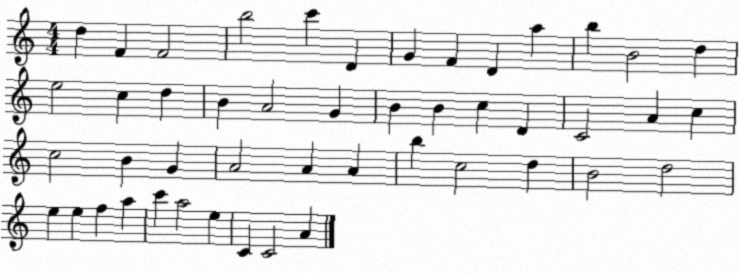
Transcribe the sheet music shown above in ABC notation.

X:1
T:
M:4/4
L:1/8
K:C
d2 F2 F4 | b4 c'2 D2 | G2 F2 D2 a2 | b2 B4 d2 |
e4 c2 d2 | B2 A4 G2 | B2 B2 c2 D2 | C4 A2 c2 |
c4 B2 G2 | A4 A2 A2 | b2 c4 d2 | B4 d4 |
e2 e2 f2 a2 | c'2 a4 e2 | C2 C4 A2 |]